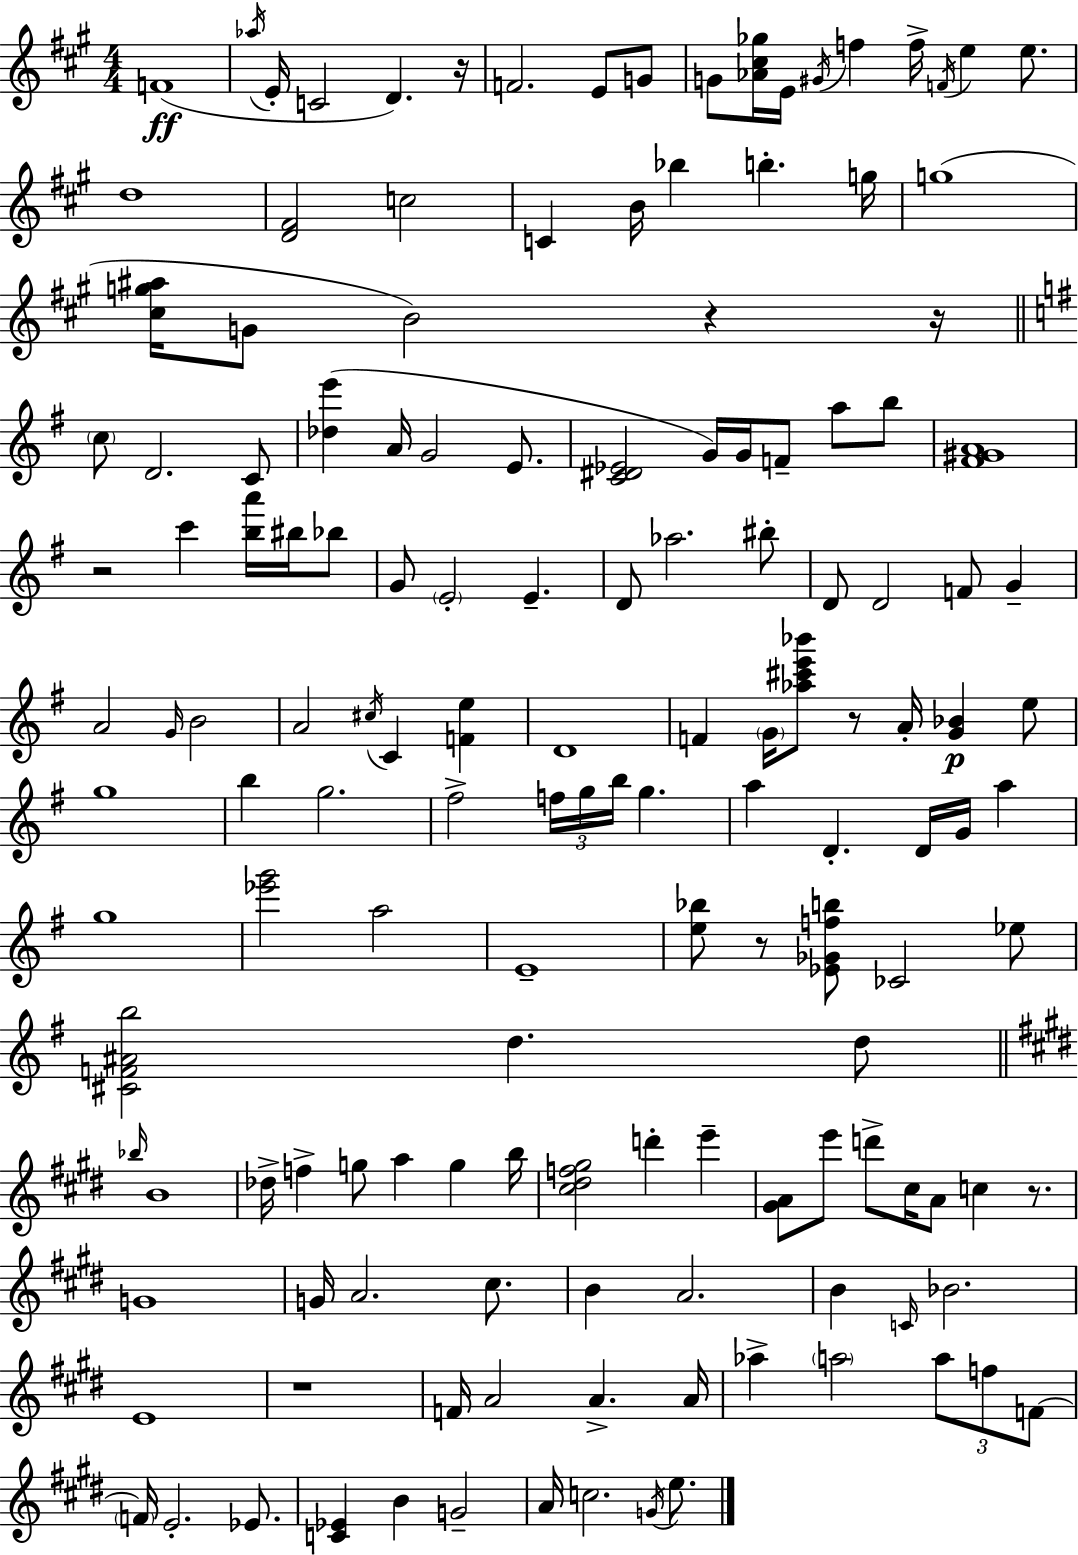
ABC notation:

X:1
T:
M:4/4
L:1/8
K:A
(!ff!=F8 | {/_a/2} .E/2 =C4 D3) z/2 | =F6 E =G | =G [_Ac_g]/2 E/2 {/^G/2} =f2 !accent!=f/2 {/=F/2} e2 e3/2 |
d8 | [DF]4 =c4 | =C2 B/2 _b2 .=b3 =g/2 | (=g8 |
[c=g^a]/2 =G B4) z2 z/2 ||
K:G
c D6 C | ([_de']2 A/2 G4 E3/2 | [C^D_E]4 G/2) G/2 !tenuto!=F a b | [F^GA]8 |
z4 c'2 [ba']/2 ^b/2 _b | G .E4 !tenuto!E3 | D _a6 .^b | D D4 =F !tenuto!G2 |
A4 {G/2} B4 | A4 {/^c/2} =C2 [=Fe]2 | D8 | =F2 G/2 [_a^c'e'_b'] z .=A/2 !p![G_B]2 e |
g8 | b2 g6 | !accent!f4 (3=f/2 g/2 b/2 g3 | a2 .D3 D/2 G/2 a2 |
g8 | [_e'g']4 a4 | !tenuto!E8 | [e_b] z [_E_G=f=b] _C4 _e |
[^C=F^Ab]4 d3 d ||
K:E
{_b/2} =B8 | !accent!_d/2 !accent!=f2 =g a2 =g2 b/2 | [cd=fg]4 .=d'2 !tenuto!e'2 | [GA] e' !accent!=d' c/2 A =c2 z3/2 |
=G8 | =G/2 A6 c3/2 | B2 A6 | B2 {=C/2} _B6 |
E8 | z8 | =F/2 A4 !accent!A3 A/2 | !accent!_a2 =a4 (3=a =f =F- |
=F/2 .E6 _E3/2 | [=C_E]2 B2 !tenuto!=G4 | A/2 =c6 {/=G/2} e3/2 |]